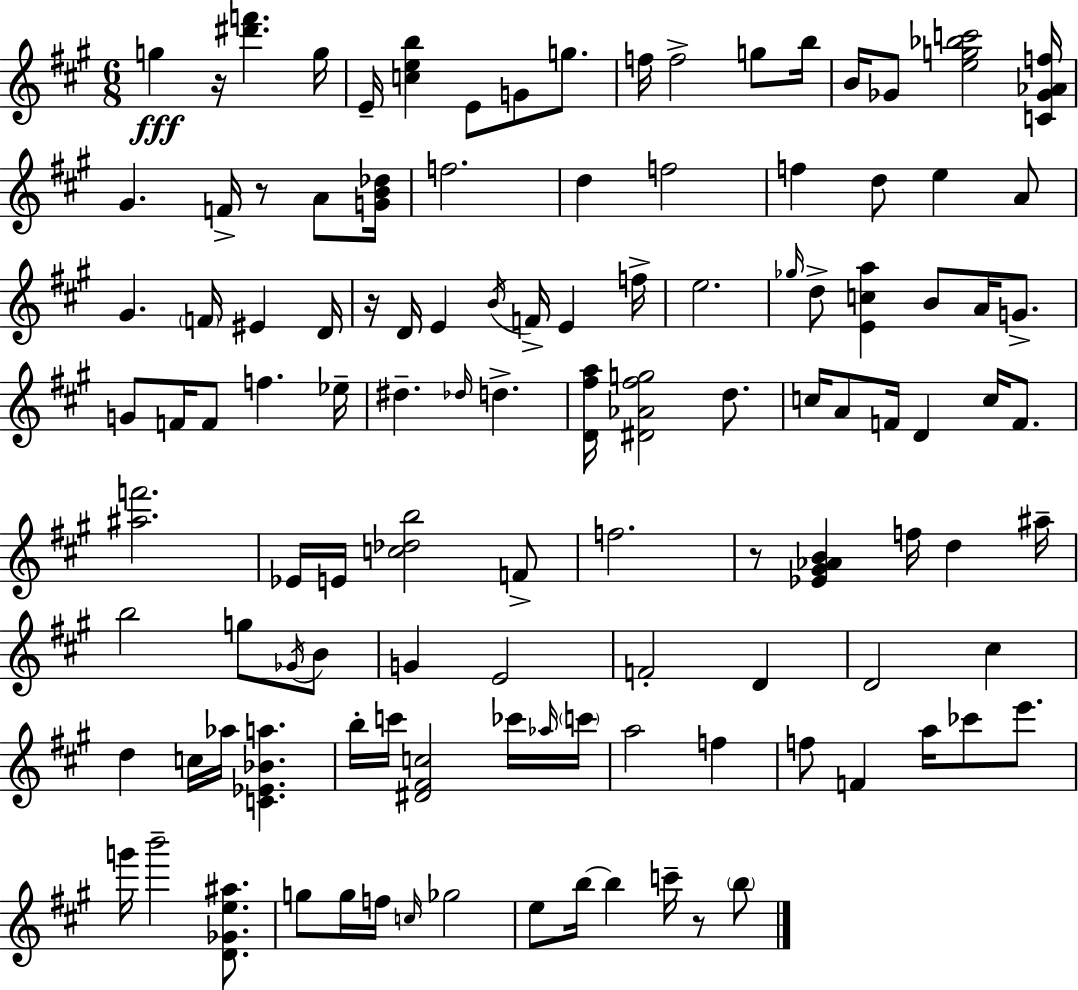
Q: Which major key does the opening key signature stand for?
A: A major